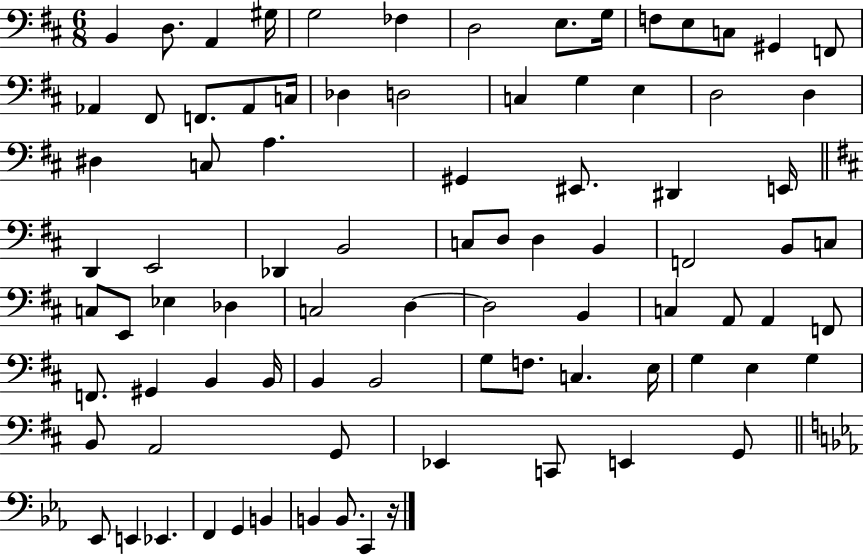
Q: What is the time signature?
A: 6/8